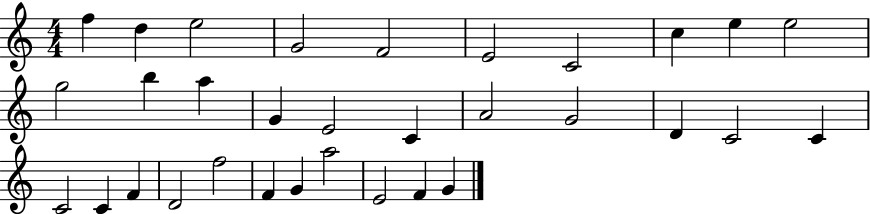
F5/q D5/q E5/h G4/h F4/h E4/h C4/h C5/q E5/q E5/h G5/h B5/q A5/q G4/q E4/h C4/q A4/h G4/h D4/q C4/h C4/q C4/h C4/q F4/q D4/h F5/h F4/q G4/q A5/h E4/h F4/q G4/q